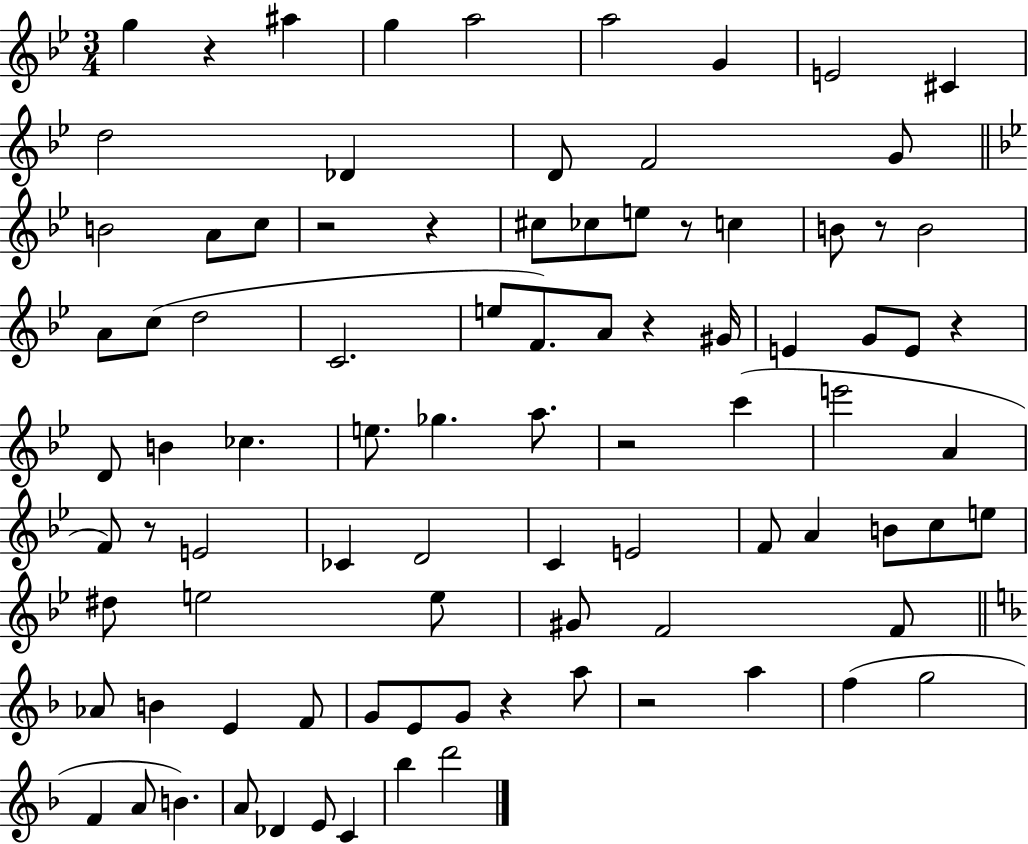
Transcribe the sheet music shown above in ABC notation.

X:1
T:
M:3/4
L:1/8
K:Bb
g2 z2 ^a2 | g2 a4 | a4 G2 | =E4 ^C2 |
d4 _D2 | D F4 G ||
K:Bb
=B4 A c | z4 z2 | ^c _c =e z =c2 | =B z =B4 |
A (c d4 | C6 | =e F3/2) A z2 ^G/2 | =E2 G =E z2 |
D =B2 _c3 | =e3/2 _g3 a3/2 | z4 (c'2 | =e'4 A2 |
F) z =E4 | _C2 D4 | C2 =E4 | F A2 =B c =e |
^d =e4 =e | ^G F4 F ||
K:Dm
_A =B2 E2 F | G E G z2 a | z4 a2 | (f2 g4 |
F2 A =B3) | A _D2 E C2 | b2 d'4 |]